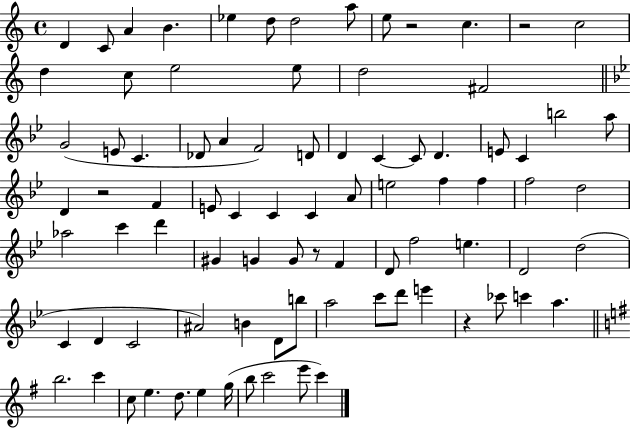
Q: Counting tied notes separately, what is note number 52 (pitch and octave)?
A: D4